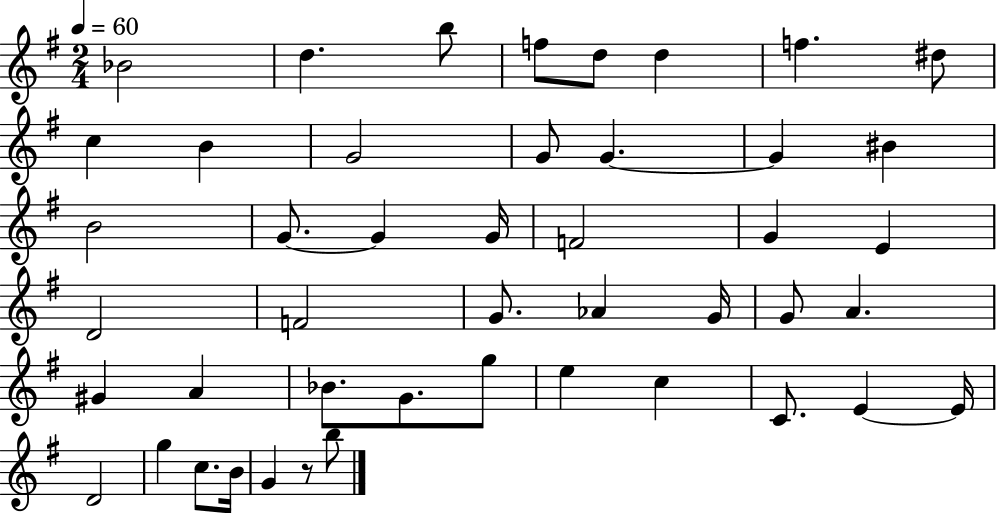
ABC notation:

X:1
T:
M:2/4
L:1/8
Q:1/4=60
K:G
_B4 | d3 b | =f d d2 | =f3 ^d |
c2 B2 | G4 | G G3- | G2 ^B2 |
B4 | G3/2- G2 G/2 | =F4 | G2 E2 |
D4 | =F4 | G3/2 _A2 G/2 | G A3 |
^G2 A2 | _B3/2 G3/2 g | e2 c2 | C3/2 E2- E/2 |
D4 | g2 c3/2 B/2 | G2 z b |]